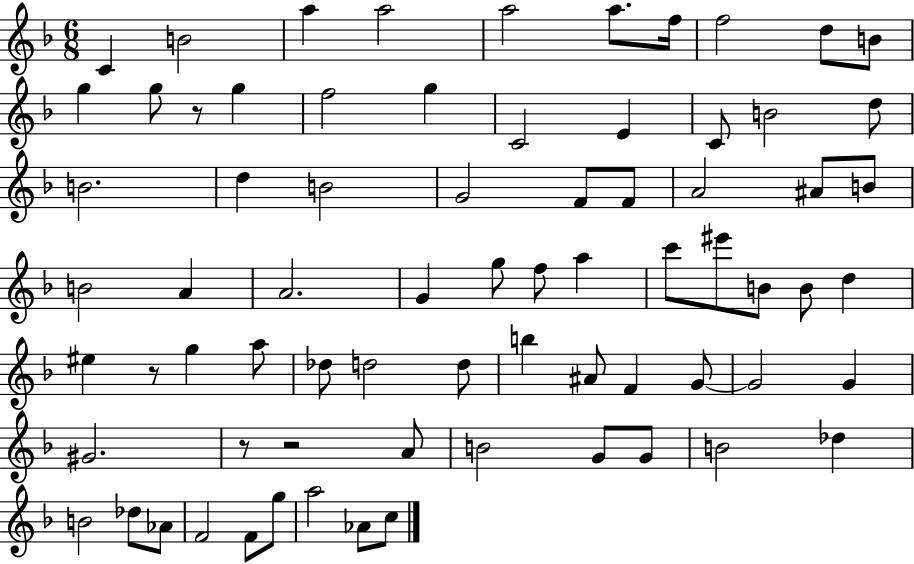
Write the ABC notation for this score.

X:1
T:
M:6/8
L:1/8
K:F
C2 =B4 | a2 a4 | a4 a3/2 f/2 | f4 d =B |
g2 g z g2 | f4 g2 | C4 E2 | C =B4 d |
=B6 | d2 =B4 | G4 F F | A4 ^A =B |
=B4 A2 | A6 | G2 g f a2 | c' ^e' =B =B d2 |
^e2 z g2 a | _d =d4 =d | =b2 ^A F2 G- | G4 G2 |
^G6 | z z4 A | =B4 G G | =B4 _d2 |
=B4 _d _A | F4 F g | a4 _A c |]